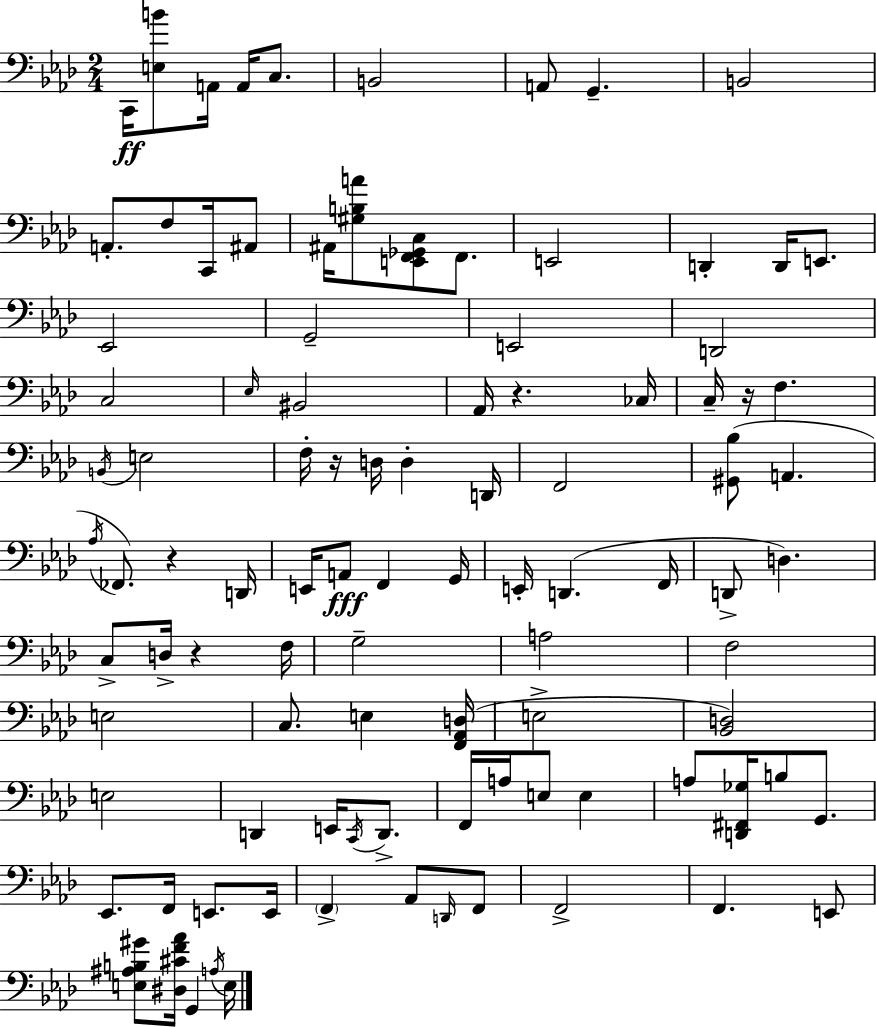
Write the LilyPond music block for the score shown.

{
  \clef bass
  \numericTimeSignature
  \time 2/4
  \key aes \major
  c,16\ff <e b'>8 a,16 a,16 c8. | b,2 | a,8 g,4.-- | b,2 | \break a,8.-. f8 c,16 ais,8 | ais,16 <gis b a'>8 <e, f, ges, c>8 f,8. | e,2 | d,4-. d,16 e,8. | \break ees,2 | g,2-- | e,2 | d,2 | \break c2 | \grace { ees16 } bis,2 | aes,16 r4. ces16 | c16-- r16 f4. | \break \acciaccatura { b,16 } e2 | f16-. r16 d16 d4-. d,16 | f,2 | <gis, bes>8( a,4. | \break \acciaccatura { aes16 } fes,8.) r4 d,16 | e,16 a,8\fff f,4 g,16 | e,16-. d,4.( f,16 | d,8-> d4.) | \break c8-> d16-> r4 f16 | g2-- | a2 | f2 | \break e2 | c8. e4 <f, aes, d>16( | e2-> | <bes, d>2) | \break e2 | d,4 e,16 \acciaccatura { c,16 } d,8.-> | f,16 a16 e8 e4 | a8 <d, fis, ges>16 b8 g,8. | \break ees,8. f,16 e,8. e,16 | \parenthesize f,4-> aes,8 \grace { d,16 } f,8 | f,2-> | f,4. e,8 | \break <e ais b gis'>8 <dis cis' f' aes'>16 g,4 \acciaccatura { a16 } e16 | \bar "|."
}